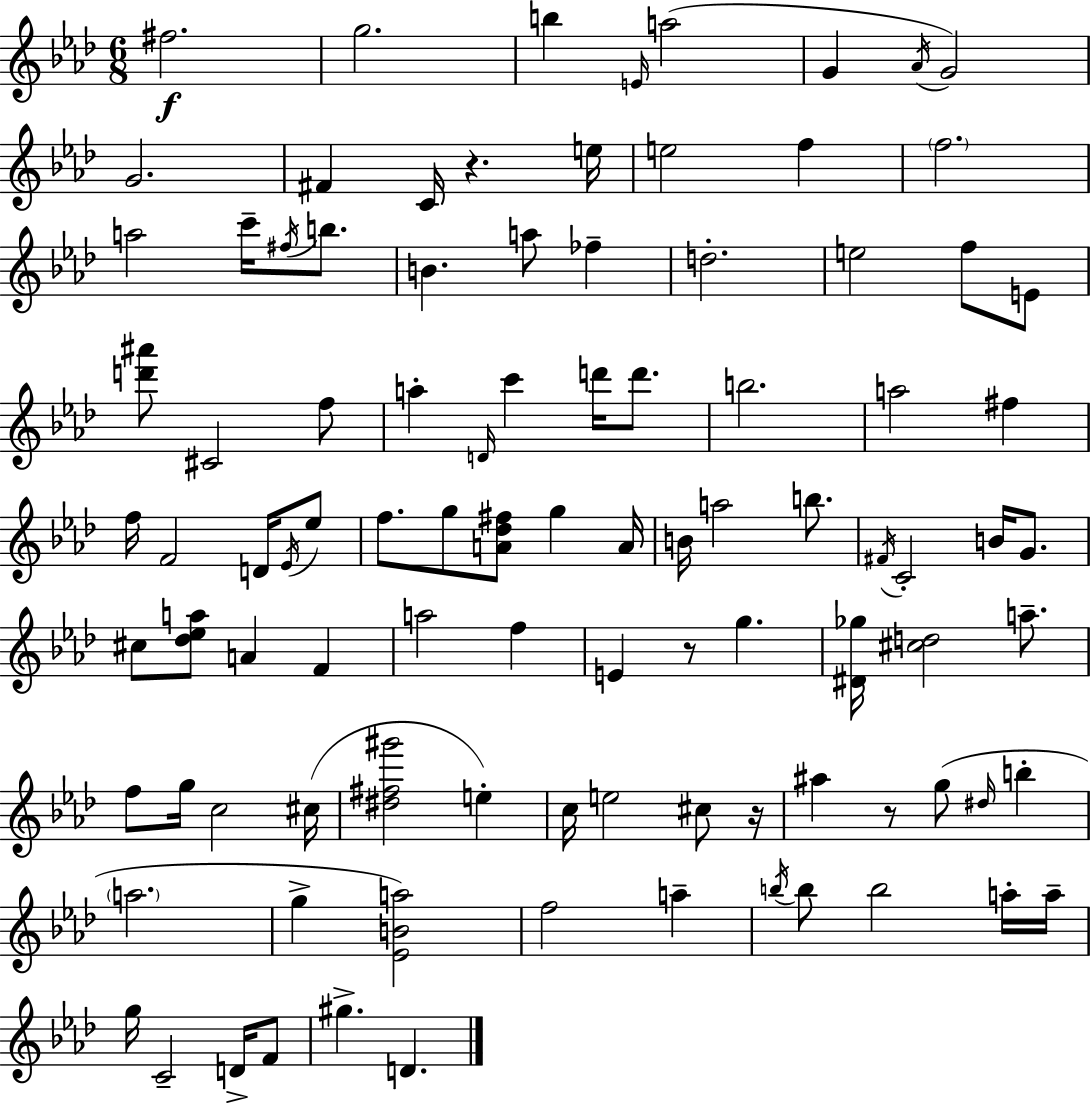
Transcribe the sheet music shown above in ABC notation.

X:1
T:
M:6/8
L:1/8
K:Fm
!f!^f6 | g6 | =b2 {=E/2} (=a4 | G2 {/A/2} G4) |
G6 | ^F2 C/2 z3 =e/2 | =e4 f2 | f6 |
=a4 !tenuto!c'/2 {/^f/2} =b3/2 | =B3 =a !tenuto!_f2 | .=d6 | =e4 f =E |
[=d'^a'] ^C4 f | .=a2 {=D/2} c'2 =d'/2 =d'3/2 | =b6 | =a4 ^f2 |
f/2 F4 =D/2 {/E/2} e | f3/2 g [=Ad^f] g2 =A/2 | =B/2 =a4 =b3/2 | {/^F/2} .C4 =B/2 G3/2 |
^c [de=a] =A2 F2 | =a4 f2 | =E2 z g3 | [^D_g]/2 [^c=d]4 !tenuto!=a3/2 |
f g/2 c4 (^c/2 | [^d^f^g']4 .=e2) | c/2 =e4 ^c z/2 | ^a2 z (g {^d/2} .=b2 |
=a6 | !accent!g2 [E=B=a]4) | f4 !tenuto!=a2 | {/=b/2} =b =b4 .=a/2 !tenuto!=a/2 |
g/2 !tenuto!C4 !accent!=D/2 F | !accent!^g3 =D3 |]